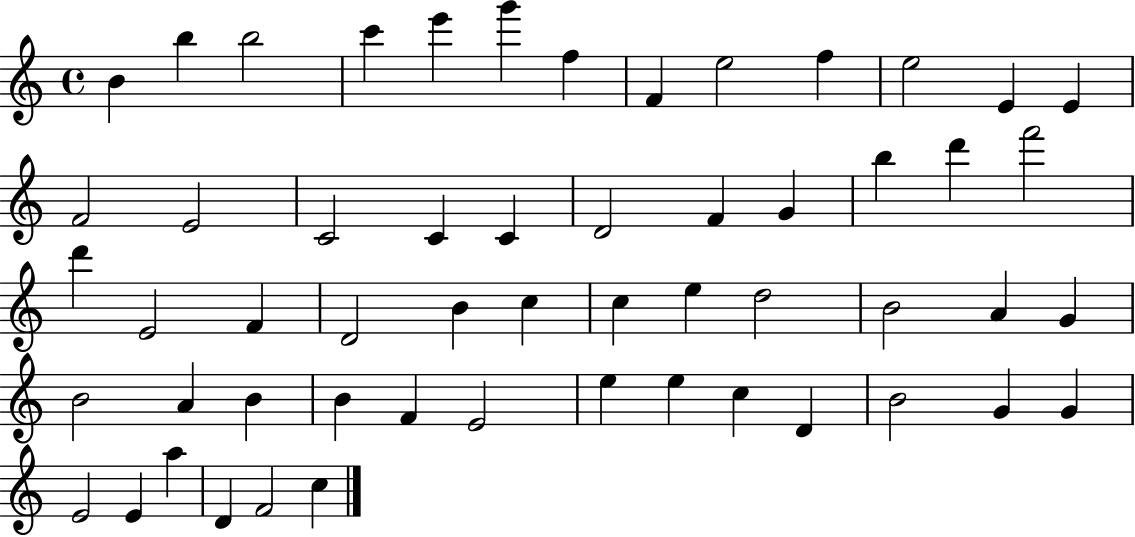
B4/q B5/q B5/h C6/q E6/q G6/q F5/q F4/q E5/h F5/q E5/h E4/q E4/q F4/h E4/h C4/h C4/q C4/q D4/h F4/q G4/q B5/q D6/q F6/h D6/q E4/h F4/q D4/h B4/q C5/q C5/q E5/q D5/h B4/h A4/q G4/q B4/h A4/q B4/q B4/q F4/q E4/h E5/q E5/q C5/q D4/q B4/h G4/q G4/q E4/h E4/q A5/q D4/q F4/h C5/q